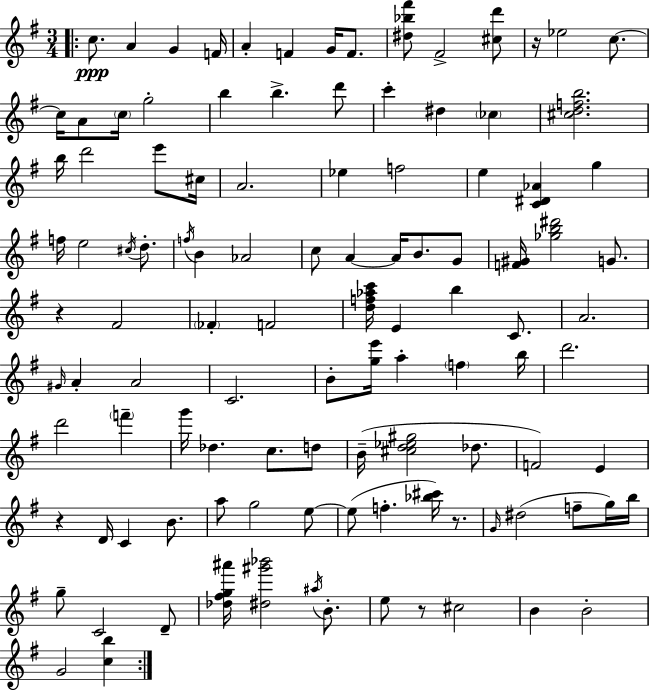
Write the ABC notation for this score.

X:1
T:
M:3/4
L:1/8
K:G
|: !ppp!c3/2 A2 G2 =F/2 | .A2 =F2 G/2 =F3/2 | [^d_bf'] !accent!F4 [^c=d'] | z/2 _e4 c3/2- |
c/2 A c/2 .g4 | b2 !accent!b3 d' | .c'2 ^d2 _c2 | [^cd=fb]6 |
b/2 d'4 e' ^c/2 | A6 | _e2 =f4 | e2 [C^D_A]2 g2 |
=f/2 e4 {/^c/2} .d3/2 | {/=f/2} B2 _A4 | c A2- A/2 B3/2 G | [=F^G]/2 [_gb^d']4 =G3/2 |
z2 F4 | ._F2 =F4 | [d=f_ac']/2 E2 b2 C3/2 | A6 |
{^G/2} .A2 A4 | C6 | .B [ge']/2 .a2 =f2 b/2 | d'6 |
d'4 !tenuto!=f'2 | g'/2 _d3 c3/2 =d | (!tenuto!B/2 [^cd_e^g]4 _d3/2 | =F4) E2 |
z2 D/2 C2 B3/2 | a g4 e- | (e .=f3 [_b^c']/2) z3/2 | {G/2} (^d4 !tenuto!=f g/2) b/2 |
!tenuto!g C4 !tenuto!D | [_dfg^a']/2 [^d^g'_b']4 {/^a/2} .=B3/2 | e z ^c4 | B2 .B4 |
G4 [cb]2 :|